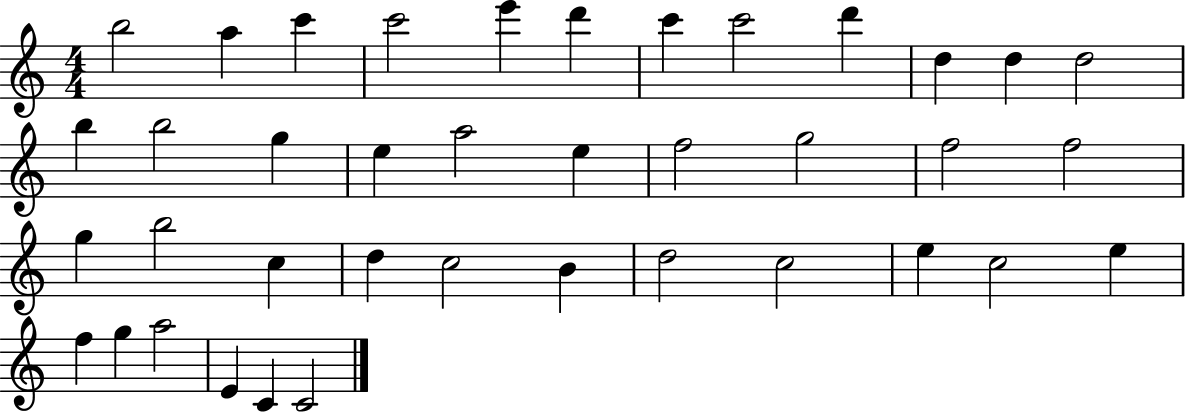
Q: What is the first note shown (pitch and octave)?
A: B5